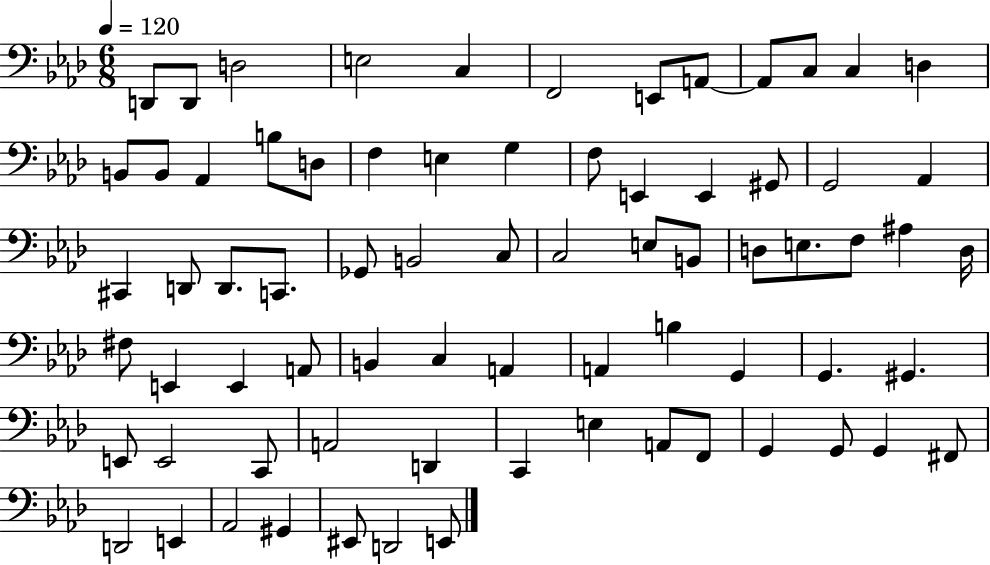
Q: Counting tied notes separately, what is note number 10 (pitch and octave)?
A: C3